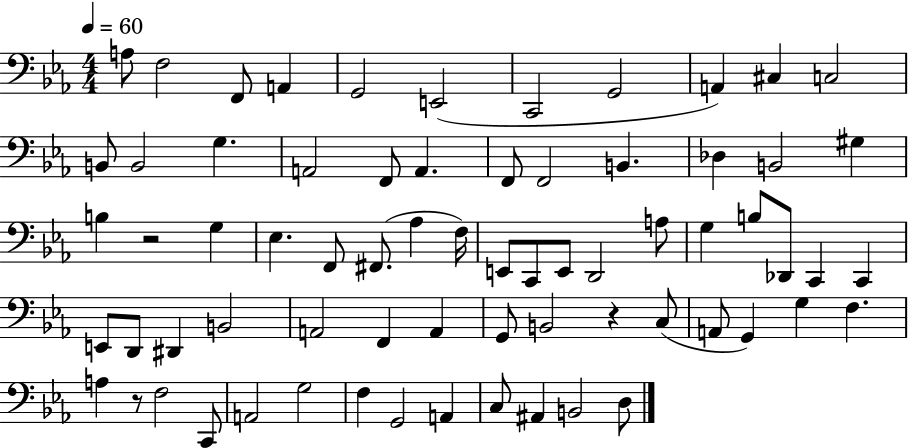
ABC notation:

X:1
T:
M:4/4
L:1/8
Q:1/4=60
K:Eb clef=bass
=A, F,4 F,, =A,,2 | G,,4 (=E,,4 | C,,4 G,,4 | =A,,2) ^C,2 =C,4 |
=B,, =B,,4 G,3 | =A,,4 F,, =A,,3 | F,, F,,4 =B,,3 | _D,2 =B,,4 ^G,2 |
=B,2 z4 G,2 | E,3 F,, (^F,,3/2 A,2 =F,/2) | =E,, C,, =E,, D,,4 =A, | G,2 =B, _D,, C,,2 C,,2 |
=E,, D,, ^D,,2 =B,,4 | =A,,4 F,,2 =A,,2 | G,, =B,,4 z2 (C, | =A,, G,,2) G,2 F,3 |
=A,2 z F,4 C,, | =A,,4 G,4 | F,2 G,,4 =A,,2 | C, ^A,,2 =B,,4 D, |]